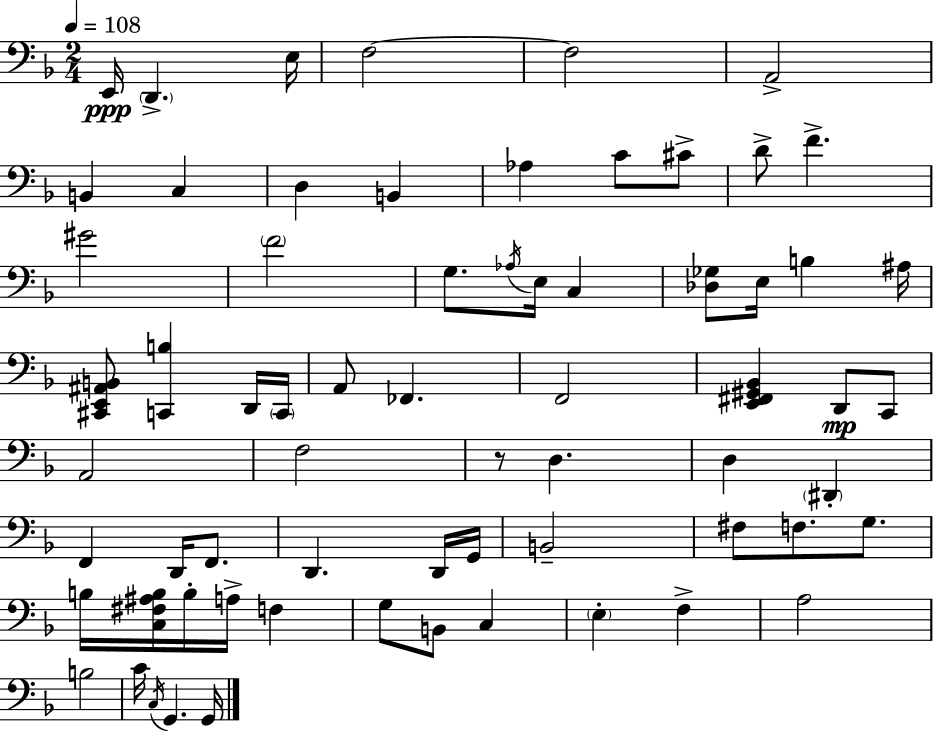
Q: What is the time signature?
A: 2/4